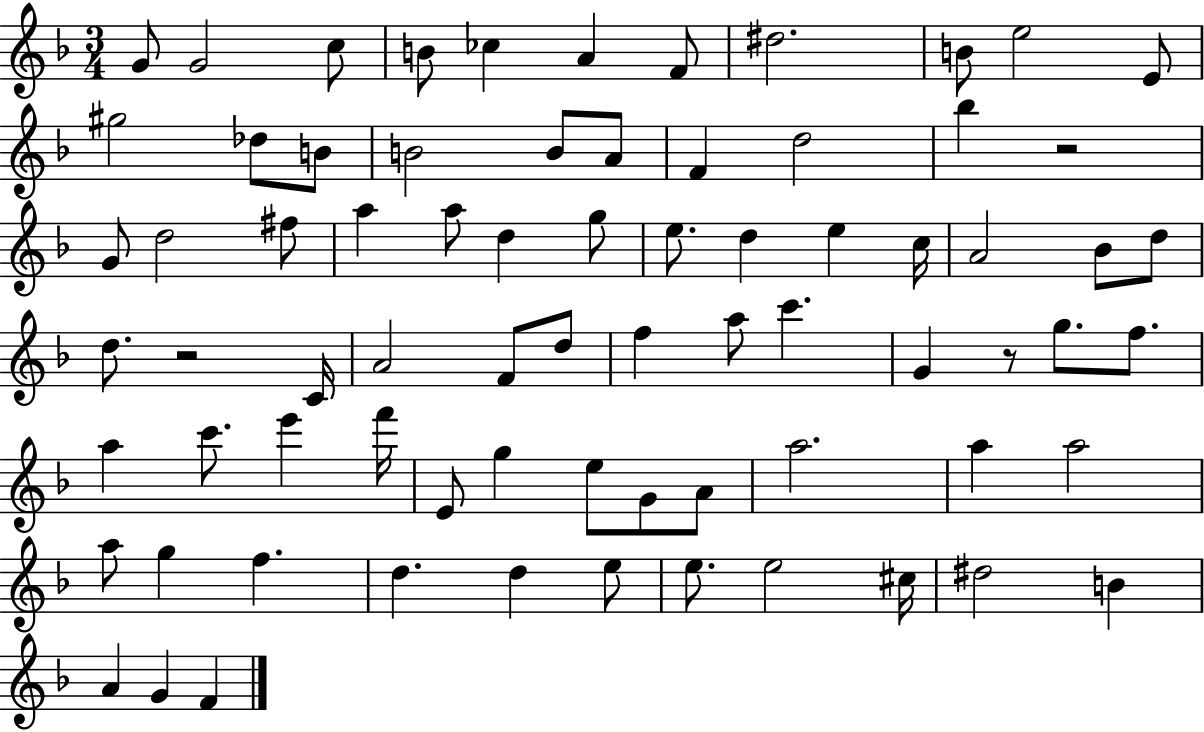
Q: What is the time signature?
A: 3/4